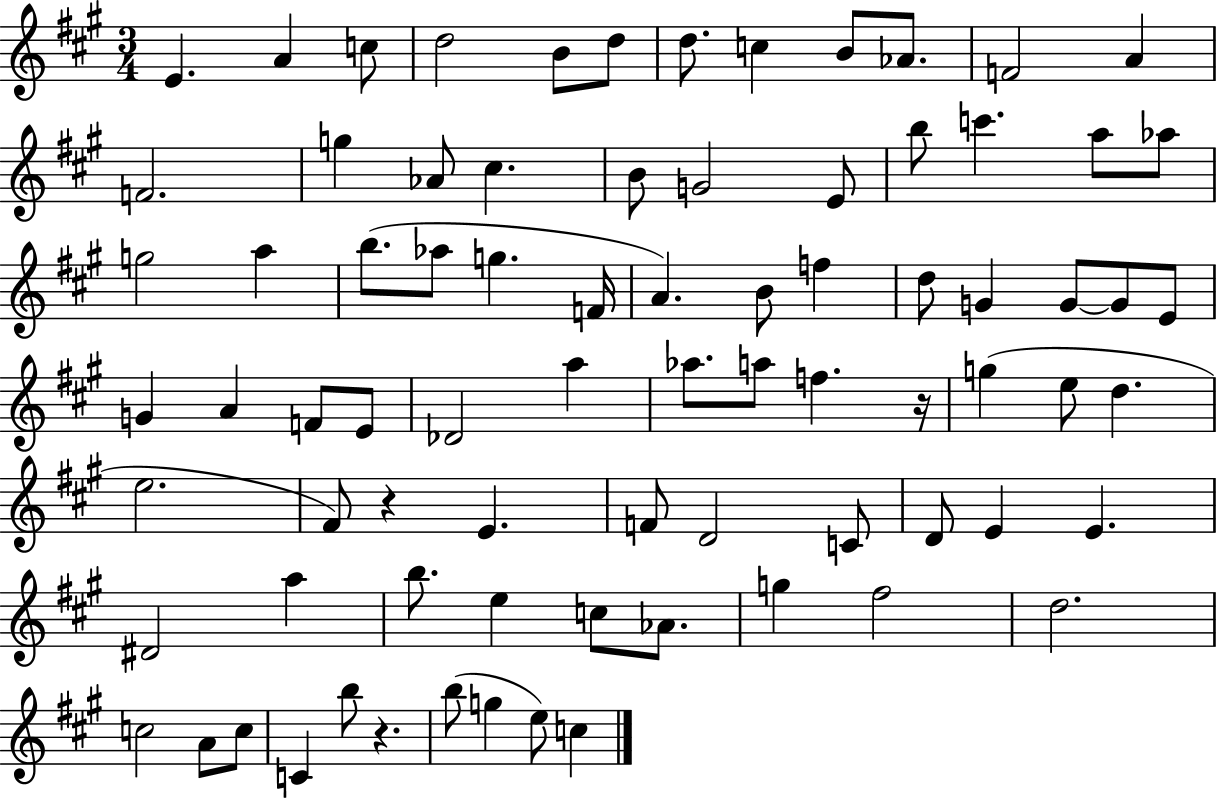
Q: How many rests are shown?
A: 3